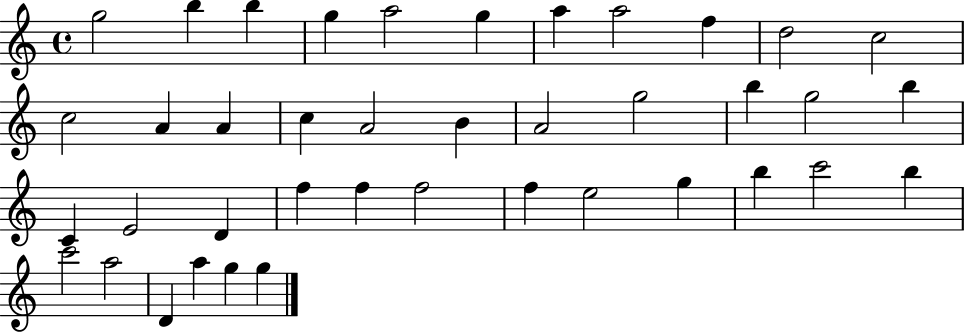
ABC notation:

X:1
T:
M:C
L:1/8
K:C
g4 b2 b2 | g2 a4 g2 | a2 a4 f2 | d4 c4 |
c4 A2 A2 | c2 A4 B2 | A4 g4 | b2 g4 b2 |
C2 E4 D2 | f2 f2 f4 | f2 e4 g2 | b2 c'4 b2 |
c'4 a4 | D2 a2 g2 g2 |]